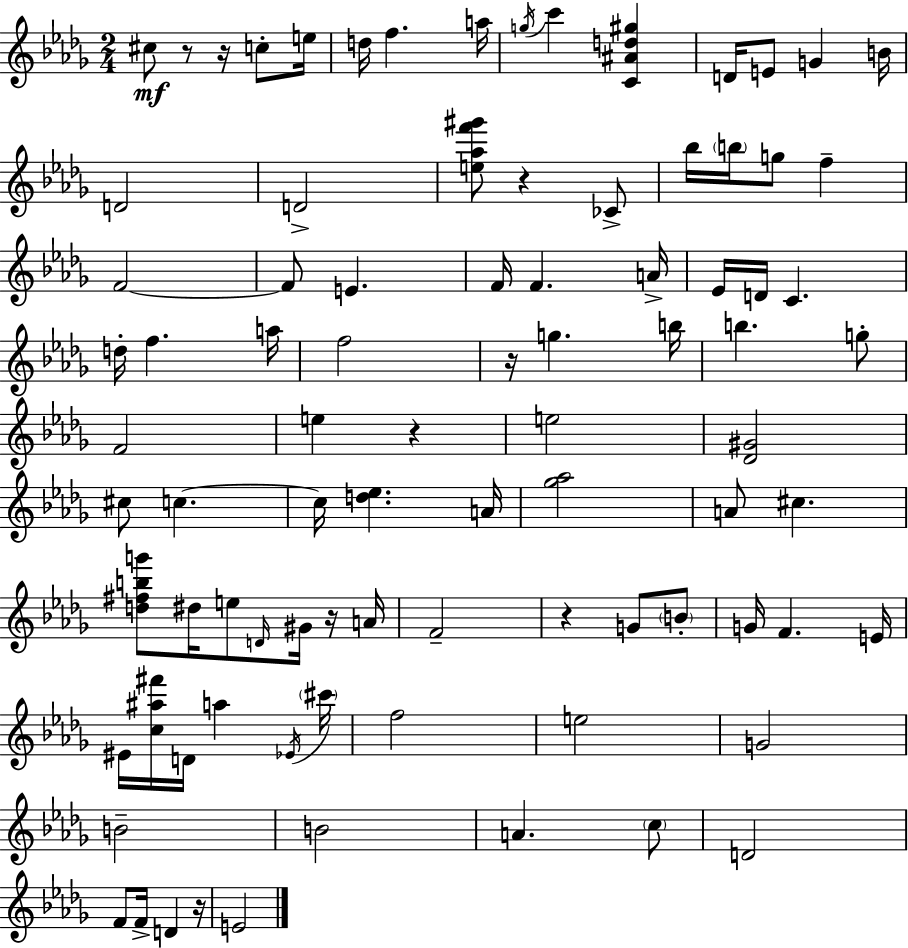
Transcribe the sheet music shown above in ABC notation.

X:1
T:
M:2/4
L:1/8
K:Bbm
!mf!^c z z/2 .=c =e/2 | =d/2 f3 =a/2 | {/=g/2} c'2 [C^A=d^g]2 | =D/2 =E =G2 =B/2 |
=D4 | !accent!=D4 | [=eaf'^g'] z2 !accent!_C | b/2 =b/2 =g !tenuto!f2 |
F4- | F =E3 | F/2 F3 !accent!=A/2 | E/2 =D/2 C3 |
.=d/2 f3 =a/2 | f4 | z/2 =g3 =b/2 | =b3 .=g |
F4 | =e2 z2 | =e4 | [D^G]4 |
^c =c3- | c/2 [=de]3 =A/2 | [ga]4 | =A ^c3 |
[=d^f=b=g'] ^d/2 =e {=D/2} ^G/2 z/2 =A/2 | !tenuto!F4 | z2 =G .=B | =G/2 F3 =E/2 |
^E/2 [c^a^f']/2 =D/2 =a2 {/_E/2} ^c'/2 | f4 | =e4 | =G4 |
!tenuto!=B4 | =B4 | =A3 c | =D4 |
F !accent!F/2 =D2 z/2 | =E4 |]